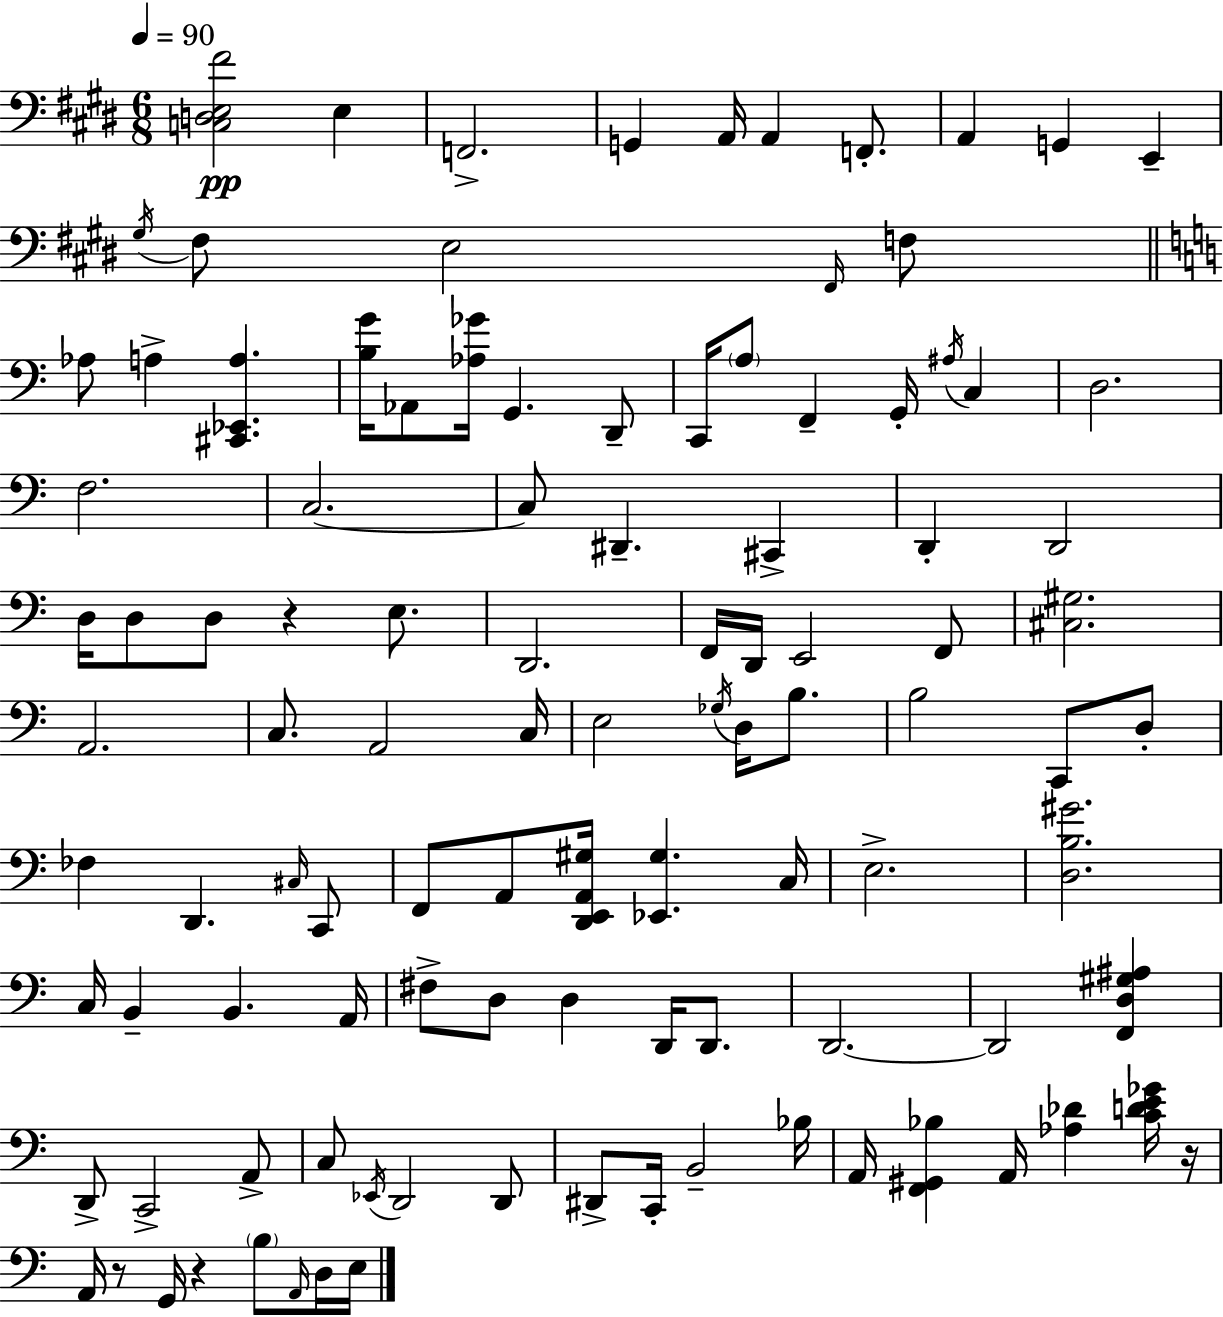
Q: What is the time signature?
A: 6/8